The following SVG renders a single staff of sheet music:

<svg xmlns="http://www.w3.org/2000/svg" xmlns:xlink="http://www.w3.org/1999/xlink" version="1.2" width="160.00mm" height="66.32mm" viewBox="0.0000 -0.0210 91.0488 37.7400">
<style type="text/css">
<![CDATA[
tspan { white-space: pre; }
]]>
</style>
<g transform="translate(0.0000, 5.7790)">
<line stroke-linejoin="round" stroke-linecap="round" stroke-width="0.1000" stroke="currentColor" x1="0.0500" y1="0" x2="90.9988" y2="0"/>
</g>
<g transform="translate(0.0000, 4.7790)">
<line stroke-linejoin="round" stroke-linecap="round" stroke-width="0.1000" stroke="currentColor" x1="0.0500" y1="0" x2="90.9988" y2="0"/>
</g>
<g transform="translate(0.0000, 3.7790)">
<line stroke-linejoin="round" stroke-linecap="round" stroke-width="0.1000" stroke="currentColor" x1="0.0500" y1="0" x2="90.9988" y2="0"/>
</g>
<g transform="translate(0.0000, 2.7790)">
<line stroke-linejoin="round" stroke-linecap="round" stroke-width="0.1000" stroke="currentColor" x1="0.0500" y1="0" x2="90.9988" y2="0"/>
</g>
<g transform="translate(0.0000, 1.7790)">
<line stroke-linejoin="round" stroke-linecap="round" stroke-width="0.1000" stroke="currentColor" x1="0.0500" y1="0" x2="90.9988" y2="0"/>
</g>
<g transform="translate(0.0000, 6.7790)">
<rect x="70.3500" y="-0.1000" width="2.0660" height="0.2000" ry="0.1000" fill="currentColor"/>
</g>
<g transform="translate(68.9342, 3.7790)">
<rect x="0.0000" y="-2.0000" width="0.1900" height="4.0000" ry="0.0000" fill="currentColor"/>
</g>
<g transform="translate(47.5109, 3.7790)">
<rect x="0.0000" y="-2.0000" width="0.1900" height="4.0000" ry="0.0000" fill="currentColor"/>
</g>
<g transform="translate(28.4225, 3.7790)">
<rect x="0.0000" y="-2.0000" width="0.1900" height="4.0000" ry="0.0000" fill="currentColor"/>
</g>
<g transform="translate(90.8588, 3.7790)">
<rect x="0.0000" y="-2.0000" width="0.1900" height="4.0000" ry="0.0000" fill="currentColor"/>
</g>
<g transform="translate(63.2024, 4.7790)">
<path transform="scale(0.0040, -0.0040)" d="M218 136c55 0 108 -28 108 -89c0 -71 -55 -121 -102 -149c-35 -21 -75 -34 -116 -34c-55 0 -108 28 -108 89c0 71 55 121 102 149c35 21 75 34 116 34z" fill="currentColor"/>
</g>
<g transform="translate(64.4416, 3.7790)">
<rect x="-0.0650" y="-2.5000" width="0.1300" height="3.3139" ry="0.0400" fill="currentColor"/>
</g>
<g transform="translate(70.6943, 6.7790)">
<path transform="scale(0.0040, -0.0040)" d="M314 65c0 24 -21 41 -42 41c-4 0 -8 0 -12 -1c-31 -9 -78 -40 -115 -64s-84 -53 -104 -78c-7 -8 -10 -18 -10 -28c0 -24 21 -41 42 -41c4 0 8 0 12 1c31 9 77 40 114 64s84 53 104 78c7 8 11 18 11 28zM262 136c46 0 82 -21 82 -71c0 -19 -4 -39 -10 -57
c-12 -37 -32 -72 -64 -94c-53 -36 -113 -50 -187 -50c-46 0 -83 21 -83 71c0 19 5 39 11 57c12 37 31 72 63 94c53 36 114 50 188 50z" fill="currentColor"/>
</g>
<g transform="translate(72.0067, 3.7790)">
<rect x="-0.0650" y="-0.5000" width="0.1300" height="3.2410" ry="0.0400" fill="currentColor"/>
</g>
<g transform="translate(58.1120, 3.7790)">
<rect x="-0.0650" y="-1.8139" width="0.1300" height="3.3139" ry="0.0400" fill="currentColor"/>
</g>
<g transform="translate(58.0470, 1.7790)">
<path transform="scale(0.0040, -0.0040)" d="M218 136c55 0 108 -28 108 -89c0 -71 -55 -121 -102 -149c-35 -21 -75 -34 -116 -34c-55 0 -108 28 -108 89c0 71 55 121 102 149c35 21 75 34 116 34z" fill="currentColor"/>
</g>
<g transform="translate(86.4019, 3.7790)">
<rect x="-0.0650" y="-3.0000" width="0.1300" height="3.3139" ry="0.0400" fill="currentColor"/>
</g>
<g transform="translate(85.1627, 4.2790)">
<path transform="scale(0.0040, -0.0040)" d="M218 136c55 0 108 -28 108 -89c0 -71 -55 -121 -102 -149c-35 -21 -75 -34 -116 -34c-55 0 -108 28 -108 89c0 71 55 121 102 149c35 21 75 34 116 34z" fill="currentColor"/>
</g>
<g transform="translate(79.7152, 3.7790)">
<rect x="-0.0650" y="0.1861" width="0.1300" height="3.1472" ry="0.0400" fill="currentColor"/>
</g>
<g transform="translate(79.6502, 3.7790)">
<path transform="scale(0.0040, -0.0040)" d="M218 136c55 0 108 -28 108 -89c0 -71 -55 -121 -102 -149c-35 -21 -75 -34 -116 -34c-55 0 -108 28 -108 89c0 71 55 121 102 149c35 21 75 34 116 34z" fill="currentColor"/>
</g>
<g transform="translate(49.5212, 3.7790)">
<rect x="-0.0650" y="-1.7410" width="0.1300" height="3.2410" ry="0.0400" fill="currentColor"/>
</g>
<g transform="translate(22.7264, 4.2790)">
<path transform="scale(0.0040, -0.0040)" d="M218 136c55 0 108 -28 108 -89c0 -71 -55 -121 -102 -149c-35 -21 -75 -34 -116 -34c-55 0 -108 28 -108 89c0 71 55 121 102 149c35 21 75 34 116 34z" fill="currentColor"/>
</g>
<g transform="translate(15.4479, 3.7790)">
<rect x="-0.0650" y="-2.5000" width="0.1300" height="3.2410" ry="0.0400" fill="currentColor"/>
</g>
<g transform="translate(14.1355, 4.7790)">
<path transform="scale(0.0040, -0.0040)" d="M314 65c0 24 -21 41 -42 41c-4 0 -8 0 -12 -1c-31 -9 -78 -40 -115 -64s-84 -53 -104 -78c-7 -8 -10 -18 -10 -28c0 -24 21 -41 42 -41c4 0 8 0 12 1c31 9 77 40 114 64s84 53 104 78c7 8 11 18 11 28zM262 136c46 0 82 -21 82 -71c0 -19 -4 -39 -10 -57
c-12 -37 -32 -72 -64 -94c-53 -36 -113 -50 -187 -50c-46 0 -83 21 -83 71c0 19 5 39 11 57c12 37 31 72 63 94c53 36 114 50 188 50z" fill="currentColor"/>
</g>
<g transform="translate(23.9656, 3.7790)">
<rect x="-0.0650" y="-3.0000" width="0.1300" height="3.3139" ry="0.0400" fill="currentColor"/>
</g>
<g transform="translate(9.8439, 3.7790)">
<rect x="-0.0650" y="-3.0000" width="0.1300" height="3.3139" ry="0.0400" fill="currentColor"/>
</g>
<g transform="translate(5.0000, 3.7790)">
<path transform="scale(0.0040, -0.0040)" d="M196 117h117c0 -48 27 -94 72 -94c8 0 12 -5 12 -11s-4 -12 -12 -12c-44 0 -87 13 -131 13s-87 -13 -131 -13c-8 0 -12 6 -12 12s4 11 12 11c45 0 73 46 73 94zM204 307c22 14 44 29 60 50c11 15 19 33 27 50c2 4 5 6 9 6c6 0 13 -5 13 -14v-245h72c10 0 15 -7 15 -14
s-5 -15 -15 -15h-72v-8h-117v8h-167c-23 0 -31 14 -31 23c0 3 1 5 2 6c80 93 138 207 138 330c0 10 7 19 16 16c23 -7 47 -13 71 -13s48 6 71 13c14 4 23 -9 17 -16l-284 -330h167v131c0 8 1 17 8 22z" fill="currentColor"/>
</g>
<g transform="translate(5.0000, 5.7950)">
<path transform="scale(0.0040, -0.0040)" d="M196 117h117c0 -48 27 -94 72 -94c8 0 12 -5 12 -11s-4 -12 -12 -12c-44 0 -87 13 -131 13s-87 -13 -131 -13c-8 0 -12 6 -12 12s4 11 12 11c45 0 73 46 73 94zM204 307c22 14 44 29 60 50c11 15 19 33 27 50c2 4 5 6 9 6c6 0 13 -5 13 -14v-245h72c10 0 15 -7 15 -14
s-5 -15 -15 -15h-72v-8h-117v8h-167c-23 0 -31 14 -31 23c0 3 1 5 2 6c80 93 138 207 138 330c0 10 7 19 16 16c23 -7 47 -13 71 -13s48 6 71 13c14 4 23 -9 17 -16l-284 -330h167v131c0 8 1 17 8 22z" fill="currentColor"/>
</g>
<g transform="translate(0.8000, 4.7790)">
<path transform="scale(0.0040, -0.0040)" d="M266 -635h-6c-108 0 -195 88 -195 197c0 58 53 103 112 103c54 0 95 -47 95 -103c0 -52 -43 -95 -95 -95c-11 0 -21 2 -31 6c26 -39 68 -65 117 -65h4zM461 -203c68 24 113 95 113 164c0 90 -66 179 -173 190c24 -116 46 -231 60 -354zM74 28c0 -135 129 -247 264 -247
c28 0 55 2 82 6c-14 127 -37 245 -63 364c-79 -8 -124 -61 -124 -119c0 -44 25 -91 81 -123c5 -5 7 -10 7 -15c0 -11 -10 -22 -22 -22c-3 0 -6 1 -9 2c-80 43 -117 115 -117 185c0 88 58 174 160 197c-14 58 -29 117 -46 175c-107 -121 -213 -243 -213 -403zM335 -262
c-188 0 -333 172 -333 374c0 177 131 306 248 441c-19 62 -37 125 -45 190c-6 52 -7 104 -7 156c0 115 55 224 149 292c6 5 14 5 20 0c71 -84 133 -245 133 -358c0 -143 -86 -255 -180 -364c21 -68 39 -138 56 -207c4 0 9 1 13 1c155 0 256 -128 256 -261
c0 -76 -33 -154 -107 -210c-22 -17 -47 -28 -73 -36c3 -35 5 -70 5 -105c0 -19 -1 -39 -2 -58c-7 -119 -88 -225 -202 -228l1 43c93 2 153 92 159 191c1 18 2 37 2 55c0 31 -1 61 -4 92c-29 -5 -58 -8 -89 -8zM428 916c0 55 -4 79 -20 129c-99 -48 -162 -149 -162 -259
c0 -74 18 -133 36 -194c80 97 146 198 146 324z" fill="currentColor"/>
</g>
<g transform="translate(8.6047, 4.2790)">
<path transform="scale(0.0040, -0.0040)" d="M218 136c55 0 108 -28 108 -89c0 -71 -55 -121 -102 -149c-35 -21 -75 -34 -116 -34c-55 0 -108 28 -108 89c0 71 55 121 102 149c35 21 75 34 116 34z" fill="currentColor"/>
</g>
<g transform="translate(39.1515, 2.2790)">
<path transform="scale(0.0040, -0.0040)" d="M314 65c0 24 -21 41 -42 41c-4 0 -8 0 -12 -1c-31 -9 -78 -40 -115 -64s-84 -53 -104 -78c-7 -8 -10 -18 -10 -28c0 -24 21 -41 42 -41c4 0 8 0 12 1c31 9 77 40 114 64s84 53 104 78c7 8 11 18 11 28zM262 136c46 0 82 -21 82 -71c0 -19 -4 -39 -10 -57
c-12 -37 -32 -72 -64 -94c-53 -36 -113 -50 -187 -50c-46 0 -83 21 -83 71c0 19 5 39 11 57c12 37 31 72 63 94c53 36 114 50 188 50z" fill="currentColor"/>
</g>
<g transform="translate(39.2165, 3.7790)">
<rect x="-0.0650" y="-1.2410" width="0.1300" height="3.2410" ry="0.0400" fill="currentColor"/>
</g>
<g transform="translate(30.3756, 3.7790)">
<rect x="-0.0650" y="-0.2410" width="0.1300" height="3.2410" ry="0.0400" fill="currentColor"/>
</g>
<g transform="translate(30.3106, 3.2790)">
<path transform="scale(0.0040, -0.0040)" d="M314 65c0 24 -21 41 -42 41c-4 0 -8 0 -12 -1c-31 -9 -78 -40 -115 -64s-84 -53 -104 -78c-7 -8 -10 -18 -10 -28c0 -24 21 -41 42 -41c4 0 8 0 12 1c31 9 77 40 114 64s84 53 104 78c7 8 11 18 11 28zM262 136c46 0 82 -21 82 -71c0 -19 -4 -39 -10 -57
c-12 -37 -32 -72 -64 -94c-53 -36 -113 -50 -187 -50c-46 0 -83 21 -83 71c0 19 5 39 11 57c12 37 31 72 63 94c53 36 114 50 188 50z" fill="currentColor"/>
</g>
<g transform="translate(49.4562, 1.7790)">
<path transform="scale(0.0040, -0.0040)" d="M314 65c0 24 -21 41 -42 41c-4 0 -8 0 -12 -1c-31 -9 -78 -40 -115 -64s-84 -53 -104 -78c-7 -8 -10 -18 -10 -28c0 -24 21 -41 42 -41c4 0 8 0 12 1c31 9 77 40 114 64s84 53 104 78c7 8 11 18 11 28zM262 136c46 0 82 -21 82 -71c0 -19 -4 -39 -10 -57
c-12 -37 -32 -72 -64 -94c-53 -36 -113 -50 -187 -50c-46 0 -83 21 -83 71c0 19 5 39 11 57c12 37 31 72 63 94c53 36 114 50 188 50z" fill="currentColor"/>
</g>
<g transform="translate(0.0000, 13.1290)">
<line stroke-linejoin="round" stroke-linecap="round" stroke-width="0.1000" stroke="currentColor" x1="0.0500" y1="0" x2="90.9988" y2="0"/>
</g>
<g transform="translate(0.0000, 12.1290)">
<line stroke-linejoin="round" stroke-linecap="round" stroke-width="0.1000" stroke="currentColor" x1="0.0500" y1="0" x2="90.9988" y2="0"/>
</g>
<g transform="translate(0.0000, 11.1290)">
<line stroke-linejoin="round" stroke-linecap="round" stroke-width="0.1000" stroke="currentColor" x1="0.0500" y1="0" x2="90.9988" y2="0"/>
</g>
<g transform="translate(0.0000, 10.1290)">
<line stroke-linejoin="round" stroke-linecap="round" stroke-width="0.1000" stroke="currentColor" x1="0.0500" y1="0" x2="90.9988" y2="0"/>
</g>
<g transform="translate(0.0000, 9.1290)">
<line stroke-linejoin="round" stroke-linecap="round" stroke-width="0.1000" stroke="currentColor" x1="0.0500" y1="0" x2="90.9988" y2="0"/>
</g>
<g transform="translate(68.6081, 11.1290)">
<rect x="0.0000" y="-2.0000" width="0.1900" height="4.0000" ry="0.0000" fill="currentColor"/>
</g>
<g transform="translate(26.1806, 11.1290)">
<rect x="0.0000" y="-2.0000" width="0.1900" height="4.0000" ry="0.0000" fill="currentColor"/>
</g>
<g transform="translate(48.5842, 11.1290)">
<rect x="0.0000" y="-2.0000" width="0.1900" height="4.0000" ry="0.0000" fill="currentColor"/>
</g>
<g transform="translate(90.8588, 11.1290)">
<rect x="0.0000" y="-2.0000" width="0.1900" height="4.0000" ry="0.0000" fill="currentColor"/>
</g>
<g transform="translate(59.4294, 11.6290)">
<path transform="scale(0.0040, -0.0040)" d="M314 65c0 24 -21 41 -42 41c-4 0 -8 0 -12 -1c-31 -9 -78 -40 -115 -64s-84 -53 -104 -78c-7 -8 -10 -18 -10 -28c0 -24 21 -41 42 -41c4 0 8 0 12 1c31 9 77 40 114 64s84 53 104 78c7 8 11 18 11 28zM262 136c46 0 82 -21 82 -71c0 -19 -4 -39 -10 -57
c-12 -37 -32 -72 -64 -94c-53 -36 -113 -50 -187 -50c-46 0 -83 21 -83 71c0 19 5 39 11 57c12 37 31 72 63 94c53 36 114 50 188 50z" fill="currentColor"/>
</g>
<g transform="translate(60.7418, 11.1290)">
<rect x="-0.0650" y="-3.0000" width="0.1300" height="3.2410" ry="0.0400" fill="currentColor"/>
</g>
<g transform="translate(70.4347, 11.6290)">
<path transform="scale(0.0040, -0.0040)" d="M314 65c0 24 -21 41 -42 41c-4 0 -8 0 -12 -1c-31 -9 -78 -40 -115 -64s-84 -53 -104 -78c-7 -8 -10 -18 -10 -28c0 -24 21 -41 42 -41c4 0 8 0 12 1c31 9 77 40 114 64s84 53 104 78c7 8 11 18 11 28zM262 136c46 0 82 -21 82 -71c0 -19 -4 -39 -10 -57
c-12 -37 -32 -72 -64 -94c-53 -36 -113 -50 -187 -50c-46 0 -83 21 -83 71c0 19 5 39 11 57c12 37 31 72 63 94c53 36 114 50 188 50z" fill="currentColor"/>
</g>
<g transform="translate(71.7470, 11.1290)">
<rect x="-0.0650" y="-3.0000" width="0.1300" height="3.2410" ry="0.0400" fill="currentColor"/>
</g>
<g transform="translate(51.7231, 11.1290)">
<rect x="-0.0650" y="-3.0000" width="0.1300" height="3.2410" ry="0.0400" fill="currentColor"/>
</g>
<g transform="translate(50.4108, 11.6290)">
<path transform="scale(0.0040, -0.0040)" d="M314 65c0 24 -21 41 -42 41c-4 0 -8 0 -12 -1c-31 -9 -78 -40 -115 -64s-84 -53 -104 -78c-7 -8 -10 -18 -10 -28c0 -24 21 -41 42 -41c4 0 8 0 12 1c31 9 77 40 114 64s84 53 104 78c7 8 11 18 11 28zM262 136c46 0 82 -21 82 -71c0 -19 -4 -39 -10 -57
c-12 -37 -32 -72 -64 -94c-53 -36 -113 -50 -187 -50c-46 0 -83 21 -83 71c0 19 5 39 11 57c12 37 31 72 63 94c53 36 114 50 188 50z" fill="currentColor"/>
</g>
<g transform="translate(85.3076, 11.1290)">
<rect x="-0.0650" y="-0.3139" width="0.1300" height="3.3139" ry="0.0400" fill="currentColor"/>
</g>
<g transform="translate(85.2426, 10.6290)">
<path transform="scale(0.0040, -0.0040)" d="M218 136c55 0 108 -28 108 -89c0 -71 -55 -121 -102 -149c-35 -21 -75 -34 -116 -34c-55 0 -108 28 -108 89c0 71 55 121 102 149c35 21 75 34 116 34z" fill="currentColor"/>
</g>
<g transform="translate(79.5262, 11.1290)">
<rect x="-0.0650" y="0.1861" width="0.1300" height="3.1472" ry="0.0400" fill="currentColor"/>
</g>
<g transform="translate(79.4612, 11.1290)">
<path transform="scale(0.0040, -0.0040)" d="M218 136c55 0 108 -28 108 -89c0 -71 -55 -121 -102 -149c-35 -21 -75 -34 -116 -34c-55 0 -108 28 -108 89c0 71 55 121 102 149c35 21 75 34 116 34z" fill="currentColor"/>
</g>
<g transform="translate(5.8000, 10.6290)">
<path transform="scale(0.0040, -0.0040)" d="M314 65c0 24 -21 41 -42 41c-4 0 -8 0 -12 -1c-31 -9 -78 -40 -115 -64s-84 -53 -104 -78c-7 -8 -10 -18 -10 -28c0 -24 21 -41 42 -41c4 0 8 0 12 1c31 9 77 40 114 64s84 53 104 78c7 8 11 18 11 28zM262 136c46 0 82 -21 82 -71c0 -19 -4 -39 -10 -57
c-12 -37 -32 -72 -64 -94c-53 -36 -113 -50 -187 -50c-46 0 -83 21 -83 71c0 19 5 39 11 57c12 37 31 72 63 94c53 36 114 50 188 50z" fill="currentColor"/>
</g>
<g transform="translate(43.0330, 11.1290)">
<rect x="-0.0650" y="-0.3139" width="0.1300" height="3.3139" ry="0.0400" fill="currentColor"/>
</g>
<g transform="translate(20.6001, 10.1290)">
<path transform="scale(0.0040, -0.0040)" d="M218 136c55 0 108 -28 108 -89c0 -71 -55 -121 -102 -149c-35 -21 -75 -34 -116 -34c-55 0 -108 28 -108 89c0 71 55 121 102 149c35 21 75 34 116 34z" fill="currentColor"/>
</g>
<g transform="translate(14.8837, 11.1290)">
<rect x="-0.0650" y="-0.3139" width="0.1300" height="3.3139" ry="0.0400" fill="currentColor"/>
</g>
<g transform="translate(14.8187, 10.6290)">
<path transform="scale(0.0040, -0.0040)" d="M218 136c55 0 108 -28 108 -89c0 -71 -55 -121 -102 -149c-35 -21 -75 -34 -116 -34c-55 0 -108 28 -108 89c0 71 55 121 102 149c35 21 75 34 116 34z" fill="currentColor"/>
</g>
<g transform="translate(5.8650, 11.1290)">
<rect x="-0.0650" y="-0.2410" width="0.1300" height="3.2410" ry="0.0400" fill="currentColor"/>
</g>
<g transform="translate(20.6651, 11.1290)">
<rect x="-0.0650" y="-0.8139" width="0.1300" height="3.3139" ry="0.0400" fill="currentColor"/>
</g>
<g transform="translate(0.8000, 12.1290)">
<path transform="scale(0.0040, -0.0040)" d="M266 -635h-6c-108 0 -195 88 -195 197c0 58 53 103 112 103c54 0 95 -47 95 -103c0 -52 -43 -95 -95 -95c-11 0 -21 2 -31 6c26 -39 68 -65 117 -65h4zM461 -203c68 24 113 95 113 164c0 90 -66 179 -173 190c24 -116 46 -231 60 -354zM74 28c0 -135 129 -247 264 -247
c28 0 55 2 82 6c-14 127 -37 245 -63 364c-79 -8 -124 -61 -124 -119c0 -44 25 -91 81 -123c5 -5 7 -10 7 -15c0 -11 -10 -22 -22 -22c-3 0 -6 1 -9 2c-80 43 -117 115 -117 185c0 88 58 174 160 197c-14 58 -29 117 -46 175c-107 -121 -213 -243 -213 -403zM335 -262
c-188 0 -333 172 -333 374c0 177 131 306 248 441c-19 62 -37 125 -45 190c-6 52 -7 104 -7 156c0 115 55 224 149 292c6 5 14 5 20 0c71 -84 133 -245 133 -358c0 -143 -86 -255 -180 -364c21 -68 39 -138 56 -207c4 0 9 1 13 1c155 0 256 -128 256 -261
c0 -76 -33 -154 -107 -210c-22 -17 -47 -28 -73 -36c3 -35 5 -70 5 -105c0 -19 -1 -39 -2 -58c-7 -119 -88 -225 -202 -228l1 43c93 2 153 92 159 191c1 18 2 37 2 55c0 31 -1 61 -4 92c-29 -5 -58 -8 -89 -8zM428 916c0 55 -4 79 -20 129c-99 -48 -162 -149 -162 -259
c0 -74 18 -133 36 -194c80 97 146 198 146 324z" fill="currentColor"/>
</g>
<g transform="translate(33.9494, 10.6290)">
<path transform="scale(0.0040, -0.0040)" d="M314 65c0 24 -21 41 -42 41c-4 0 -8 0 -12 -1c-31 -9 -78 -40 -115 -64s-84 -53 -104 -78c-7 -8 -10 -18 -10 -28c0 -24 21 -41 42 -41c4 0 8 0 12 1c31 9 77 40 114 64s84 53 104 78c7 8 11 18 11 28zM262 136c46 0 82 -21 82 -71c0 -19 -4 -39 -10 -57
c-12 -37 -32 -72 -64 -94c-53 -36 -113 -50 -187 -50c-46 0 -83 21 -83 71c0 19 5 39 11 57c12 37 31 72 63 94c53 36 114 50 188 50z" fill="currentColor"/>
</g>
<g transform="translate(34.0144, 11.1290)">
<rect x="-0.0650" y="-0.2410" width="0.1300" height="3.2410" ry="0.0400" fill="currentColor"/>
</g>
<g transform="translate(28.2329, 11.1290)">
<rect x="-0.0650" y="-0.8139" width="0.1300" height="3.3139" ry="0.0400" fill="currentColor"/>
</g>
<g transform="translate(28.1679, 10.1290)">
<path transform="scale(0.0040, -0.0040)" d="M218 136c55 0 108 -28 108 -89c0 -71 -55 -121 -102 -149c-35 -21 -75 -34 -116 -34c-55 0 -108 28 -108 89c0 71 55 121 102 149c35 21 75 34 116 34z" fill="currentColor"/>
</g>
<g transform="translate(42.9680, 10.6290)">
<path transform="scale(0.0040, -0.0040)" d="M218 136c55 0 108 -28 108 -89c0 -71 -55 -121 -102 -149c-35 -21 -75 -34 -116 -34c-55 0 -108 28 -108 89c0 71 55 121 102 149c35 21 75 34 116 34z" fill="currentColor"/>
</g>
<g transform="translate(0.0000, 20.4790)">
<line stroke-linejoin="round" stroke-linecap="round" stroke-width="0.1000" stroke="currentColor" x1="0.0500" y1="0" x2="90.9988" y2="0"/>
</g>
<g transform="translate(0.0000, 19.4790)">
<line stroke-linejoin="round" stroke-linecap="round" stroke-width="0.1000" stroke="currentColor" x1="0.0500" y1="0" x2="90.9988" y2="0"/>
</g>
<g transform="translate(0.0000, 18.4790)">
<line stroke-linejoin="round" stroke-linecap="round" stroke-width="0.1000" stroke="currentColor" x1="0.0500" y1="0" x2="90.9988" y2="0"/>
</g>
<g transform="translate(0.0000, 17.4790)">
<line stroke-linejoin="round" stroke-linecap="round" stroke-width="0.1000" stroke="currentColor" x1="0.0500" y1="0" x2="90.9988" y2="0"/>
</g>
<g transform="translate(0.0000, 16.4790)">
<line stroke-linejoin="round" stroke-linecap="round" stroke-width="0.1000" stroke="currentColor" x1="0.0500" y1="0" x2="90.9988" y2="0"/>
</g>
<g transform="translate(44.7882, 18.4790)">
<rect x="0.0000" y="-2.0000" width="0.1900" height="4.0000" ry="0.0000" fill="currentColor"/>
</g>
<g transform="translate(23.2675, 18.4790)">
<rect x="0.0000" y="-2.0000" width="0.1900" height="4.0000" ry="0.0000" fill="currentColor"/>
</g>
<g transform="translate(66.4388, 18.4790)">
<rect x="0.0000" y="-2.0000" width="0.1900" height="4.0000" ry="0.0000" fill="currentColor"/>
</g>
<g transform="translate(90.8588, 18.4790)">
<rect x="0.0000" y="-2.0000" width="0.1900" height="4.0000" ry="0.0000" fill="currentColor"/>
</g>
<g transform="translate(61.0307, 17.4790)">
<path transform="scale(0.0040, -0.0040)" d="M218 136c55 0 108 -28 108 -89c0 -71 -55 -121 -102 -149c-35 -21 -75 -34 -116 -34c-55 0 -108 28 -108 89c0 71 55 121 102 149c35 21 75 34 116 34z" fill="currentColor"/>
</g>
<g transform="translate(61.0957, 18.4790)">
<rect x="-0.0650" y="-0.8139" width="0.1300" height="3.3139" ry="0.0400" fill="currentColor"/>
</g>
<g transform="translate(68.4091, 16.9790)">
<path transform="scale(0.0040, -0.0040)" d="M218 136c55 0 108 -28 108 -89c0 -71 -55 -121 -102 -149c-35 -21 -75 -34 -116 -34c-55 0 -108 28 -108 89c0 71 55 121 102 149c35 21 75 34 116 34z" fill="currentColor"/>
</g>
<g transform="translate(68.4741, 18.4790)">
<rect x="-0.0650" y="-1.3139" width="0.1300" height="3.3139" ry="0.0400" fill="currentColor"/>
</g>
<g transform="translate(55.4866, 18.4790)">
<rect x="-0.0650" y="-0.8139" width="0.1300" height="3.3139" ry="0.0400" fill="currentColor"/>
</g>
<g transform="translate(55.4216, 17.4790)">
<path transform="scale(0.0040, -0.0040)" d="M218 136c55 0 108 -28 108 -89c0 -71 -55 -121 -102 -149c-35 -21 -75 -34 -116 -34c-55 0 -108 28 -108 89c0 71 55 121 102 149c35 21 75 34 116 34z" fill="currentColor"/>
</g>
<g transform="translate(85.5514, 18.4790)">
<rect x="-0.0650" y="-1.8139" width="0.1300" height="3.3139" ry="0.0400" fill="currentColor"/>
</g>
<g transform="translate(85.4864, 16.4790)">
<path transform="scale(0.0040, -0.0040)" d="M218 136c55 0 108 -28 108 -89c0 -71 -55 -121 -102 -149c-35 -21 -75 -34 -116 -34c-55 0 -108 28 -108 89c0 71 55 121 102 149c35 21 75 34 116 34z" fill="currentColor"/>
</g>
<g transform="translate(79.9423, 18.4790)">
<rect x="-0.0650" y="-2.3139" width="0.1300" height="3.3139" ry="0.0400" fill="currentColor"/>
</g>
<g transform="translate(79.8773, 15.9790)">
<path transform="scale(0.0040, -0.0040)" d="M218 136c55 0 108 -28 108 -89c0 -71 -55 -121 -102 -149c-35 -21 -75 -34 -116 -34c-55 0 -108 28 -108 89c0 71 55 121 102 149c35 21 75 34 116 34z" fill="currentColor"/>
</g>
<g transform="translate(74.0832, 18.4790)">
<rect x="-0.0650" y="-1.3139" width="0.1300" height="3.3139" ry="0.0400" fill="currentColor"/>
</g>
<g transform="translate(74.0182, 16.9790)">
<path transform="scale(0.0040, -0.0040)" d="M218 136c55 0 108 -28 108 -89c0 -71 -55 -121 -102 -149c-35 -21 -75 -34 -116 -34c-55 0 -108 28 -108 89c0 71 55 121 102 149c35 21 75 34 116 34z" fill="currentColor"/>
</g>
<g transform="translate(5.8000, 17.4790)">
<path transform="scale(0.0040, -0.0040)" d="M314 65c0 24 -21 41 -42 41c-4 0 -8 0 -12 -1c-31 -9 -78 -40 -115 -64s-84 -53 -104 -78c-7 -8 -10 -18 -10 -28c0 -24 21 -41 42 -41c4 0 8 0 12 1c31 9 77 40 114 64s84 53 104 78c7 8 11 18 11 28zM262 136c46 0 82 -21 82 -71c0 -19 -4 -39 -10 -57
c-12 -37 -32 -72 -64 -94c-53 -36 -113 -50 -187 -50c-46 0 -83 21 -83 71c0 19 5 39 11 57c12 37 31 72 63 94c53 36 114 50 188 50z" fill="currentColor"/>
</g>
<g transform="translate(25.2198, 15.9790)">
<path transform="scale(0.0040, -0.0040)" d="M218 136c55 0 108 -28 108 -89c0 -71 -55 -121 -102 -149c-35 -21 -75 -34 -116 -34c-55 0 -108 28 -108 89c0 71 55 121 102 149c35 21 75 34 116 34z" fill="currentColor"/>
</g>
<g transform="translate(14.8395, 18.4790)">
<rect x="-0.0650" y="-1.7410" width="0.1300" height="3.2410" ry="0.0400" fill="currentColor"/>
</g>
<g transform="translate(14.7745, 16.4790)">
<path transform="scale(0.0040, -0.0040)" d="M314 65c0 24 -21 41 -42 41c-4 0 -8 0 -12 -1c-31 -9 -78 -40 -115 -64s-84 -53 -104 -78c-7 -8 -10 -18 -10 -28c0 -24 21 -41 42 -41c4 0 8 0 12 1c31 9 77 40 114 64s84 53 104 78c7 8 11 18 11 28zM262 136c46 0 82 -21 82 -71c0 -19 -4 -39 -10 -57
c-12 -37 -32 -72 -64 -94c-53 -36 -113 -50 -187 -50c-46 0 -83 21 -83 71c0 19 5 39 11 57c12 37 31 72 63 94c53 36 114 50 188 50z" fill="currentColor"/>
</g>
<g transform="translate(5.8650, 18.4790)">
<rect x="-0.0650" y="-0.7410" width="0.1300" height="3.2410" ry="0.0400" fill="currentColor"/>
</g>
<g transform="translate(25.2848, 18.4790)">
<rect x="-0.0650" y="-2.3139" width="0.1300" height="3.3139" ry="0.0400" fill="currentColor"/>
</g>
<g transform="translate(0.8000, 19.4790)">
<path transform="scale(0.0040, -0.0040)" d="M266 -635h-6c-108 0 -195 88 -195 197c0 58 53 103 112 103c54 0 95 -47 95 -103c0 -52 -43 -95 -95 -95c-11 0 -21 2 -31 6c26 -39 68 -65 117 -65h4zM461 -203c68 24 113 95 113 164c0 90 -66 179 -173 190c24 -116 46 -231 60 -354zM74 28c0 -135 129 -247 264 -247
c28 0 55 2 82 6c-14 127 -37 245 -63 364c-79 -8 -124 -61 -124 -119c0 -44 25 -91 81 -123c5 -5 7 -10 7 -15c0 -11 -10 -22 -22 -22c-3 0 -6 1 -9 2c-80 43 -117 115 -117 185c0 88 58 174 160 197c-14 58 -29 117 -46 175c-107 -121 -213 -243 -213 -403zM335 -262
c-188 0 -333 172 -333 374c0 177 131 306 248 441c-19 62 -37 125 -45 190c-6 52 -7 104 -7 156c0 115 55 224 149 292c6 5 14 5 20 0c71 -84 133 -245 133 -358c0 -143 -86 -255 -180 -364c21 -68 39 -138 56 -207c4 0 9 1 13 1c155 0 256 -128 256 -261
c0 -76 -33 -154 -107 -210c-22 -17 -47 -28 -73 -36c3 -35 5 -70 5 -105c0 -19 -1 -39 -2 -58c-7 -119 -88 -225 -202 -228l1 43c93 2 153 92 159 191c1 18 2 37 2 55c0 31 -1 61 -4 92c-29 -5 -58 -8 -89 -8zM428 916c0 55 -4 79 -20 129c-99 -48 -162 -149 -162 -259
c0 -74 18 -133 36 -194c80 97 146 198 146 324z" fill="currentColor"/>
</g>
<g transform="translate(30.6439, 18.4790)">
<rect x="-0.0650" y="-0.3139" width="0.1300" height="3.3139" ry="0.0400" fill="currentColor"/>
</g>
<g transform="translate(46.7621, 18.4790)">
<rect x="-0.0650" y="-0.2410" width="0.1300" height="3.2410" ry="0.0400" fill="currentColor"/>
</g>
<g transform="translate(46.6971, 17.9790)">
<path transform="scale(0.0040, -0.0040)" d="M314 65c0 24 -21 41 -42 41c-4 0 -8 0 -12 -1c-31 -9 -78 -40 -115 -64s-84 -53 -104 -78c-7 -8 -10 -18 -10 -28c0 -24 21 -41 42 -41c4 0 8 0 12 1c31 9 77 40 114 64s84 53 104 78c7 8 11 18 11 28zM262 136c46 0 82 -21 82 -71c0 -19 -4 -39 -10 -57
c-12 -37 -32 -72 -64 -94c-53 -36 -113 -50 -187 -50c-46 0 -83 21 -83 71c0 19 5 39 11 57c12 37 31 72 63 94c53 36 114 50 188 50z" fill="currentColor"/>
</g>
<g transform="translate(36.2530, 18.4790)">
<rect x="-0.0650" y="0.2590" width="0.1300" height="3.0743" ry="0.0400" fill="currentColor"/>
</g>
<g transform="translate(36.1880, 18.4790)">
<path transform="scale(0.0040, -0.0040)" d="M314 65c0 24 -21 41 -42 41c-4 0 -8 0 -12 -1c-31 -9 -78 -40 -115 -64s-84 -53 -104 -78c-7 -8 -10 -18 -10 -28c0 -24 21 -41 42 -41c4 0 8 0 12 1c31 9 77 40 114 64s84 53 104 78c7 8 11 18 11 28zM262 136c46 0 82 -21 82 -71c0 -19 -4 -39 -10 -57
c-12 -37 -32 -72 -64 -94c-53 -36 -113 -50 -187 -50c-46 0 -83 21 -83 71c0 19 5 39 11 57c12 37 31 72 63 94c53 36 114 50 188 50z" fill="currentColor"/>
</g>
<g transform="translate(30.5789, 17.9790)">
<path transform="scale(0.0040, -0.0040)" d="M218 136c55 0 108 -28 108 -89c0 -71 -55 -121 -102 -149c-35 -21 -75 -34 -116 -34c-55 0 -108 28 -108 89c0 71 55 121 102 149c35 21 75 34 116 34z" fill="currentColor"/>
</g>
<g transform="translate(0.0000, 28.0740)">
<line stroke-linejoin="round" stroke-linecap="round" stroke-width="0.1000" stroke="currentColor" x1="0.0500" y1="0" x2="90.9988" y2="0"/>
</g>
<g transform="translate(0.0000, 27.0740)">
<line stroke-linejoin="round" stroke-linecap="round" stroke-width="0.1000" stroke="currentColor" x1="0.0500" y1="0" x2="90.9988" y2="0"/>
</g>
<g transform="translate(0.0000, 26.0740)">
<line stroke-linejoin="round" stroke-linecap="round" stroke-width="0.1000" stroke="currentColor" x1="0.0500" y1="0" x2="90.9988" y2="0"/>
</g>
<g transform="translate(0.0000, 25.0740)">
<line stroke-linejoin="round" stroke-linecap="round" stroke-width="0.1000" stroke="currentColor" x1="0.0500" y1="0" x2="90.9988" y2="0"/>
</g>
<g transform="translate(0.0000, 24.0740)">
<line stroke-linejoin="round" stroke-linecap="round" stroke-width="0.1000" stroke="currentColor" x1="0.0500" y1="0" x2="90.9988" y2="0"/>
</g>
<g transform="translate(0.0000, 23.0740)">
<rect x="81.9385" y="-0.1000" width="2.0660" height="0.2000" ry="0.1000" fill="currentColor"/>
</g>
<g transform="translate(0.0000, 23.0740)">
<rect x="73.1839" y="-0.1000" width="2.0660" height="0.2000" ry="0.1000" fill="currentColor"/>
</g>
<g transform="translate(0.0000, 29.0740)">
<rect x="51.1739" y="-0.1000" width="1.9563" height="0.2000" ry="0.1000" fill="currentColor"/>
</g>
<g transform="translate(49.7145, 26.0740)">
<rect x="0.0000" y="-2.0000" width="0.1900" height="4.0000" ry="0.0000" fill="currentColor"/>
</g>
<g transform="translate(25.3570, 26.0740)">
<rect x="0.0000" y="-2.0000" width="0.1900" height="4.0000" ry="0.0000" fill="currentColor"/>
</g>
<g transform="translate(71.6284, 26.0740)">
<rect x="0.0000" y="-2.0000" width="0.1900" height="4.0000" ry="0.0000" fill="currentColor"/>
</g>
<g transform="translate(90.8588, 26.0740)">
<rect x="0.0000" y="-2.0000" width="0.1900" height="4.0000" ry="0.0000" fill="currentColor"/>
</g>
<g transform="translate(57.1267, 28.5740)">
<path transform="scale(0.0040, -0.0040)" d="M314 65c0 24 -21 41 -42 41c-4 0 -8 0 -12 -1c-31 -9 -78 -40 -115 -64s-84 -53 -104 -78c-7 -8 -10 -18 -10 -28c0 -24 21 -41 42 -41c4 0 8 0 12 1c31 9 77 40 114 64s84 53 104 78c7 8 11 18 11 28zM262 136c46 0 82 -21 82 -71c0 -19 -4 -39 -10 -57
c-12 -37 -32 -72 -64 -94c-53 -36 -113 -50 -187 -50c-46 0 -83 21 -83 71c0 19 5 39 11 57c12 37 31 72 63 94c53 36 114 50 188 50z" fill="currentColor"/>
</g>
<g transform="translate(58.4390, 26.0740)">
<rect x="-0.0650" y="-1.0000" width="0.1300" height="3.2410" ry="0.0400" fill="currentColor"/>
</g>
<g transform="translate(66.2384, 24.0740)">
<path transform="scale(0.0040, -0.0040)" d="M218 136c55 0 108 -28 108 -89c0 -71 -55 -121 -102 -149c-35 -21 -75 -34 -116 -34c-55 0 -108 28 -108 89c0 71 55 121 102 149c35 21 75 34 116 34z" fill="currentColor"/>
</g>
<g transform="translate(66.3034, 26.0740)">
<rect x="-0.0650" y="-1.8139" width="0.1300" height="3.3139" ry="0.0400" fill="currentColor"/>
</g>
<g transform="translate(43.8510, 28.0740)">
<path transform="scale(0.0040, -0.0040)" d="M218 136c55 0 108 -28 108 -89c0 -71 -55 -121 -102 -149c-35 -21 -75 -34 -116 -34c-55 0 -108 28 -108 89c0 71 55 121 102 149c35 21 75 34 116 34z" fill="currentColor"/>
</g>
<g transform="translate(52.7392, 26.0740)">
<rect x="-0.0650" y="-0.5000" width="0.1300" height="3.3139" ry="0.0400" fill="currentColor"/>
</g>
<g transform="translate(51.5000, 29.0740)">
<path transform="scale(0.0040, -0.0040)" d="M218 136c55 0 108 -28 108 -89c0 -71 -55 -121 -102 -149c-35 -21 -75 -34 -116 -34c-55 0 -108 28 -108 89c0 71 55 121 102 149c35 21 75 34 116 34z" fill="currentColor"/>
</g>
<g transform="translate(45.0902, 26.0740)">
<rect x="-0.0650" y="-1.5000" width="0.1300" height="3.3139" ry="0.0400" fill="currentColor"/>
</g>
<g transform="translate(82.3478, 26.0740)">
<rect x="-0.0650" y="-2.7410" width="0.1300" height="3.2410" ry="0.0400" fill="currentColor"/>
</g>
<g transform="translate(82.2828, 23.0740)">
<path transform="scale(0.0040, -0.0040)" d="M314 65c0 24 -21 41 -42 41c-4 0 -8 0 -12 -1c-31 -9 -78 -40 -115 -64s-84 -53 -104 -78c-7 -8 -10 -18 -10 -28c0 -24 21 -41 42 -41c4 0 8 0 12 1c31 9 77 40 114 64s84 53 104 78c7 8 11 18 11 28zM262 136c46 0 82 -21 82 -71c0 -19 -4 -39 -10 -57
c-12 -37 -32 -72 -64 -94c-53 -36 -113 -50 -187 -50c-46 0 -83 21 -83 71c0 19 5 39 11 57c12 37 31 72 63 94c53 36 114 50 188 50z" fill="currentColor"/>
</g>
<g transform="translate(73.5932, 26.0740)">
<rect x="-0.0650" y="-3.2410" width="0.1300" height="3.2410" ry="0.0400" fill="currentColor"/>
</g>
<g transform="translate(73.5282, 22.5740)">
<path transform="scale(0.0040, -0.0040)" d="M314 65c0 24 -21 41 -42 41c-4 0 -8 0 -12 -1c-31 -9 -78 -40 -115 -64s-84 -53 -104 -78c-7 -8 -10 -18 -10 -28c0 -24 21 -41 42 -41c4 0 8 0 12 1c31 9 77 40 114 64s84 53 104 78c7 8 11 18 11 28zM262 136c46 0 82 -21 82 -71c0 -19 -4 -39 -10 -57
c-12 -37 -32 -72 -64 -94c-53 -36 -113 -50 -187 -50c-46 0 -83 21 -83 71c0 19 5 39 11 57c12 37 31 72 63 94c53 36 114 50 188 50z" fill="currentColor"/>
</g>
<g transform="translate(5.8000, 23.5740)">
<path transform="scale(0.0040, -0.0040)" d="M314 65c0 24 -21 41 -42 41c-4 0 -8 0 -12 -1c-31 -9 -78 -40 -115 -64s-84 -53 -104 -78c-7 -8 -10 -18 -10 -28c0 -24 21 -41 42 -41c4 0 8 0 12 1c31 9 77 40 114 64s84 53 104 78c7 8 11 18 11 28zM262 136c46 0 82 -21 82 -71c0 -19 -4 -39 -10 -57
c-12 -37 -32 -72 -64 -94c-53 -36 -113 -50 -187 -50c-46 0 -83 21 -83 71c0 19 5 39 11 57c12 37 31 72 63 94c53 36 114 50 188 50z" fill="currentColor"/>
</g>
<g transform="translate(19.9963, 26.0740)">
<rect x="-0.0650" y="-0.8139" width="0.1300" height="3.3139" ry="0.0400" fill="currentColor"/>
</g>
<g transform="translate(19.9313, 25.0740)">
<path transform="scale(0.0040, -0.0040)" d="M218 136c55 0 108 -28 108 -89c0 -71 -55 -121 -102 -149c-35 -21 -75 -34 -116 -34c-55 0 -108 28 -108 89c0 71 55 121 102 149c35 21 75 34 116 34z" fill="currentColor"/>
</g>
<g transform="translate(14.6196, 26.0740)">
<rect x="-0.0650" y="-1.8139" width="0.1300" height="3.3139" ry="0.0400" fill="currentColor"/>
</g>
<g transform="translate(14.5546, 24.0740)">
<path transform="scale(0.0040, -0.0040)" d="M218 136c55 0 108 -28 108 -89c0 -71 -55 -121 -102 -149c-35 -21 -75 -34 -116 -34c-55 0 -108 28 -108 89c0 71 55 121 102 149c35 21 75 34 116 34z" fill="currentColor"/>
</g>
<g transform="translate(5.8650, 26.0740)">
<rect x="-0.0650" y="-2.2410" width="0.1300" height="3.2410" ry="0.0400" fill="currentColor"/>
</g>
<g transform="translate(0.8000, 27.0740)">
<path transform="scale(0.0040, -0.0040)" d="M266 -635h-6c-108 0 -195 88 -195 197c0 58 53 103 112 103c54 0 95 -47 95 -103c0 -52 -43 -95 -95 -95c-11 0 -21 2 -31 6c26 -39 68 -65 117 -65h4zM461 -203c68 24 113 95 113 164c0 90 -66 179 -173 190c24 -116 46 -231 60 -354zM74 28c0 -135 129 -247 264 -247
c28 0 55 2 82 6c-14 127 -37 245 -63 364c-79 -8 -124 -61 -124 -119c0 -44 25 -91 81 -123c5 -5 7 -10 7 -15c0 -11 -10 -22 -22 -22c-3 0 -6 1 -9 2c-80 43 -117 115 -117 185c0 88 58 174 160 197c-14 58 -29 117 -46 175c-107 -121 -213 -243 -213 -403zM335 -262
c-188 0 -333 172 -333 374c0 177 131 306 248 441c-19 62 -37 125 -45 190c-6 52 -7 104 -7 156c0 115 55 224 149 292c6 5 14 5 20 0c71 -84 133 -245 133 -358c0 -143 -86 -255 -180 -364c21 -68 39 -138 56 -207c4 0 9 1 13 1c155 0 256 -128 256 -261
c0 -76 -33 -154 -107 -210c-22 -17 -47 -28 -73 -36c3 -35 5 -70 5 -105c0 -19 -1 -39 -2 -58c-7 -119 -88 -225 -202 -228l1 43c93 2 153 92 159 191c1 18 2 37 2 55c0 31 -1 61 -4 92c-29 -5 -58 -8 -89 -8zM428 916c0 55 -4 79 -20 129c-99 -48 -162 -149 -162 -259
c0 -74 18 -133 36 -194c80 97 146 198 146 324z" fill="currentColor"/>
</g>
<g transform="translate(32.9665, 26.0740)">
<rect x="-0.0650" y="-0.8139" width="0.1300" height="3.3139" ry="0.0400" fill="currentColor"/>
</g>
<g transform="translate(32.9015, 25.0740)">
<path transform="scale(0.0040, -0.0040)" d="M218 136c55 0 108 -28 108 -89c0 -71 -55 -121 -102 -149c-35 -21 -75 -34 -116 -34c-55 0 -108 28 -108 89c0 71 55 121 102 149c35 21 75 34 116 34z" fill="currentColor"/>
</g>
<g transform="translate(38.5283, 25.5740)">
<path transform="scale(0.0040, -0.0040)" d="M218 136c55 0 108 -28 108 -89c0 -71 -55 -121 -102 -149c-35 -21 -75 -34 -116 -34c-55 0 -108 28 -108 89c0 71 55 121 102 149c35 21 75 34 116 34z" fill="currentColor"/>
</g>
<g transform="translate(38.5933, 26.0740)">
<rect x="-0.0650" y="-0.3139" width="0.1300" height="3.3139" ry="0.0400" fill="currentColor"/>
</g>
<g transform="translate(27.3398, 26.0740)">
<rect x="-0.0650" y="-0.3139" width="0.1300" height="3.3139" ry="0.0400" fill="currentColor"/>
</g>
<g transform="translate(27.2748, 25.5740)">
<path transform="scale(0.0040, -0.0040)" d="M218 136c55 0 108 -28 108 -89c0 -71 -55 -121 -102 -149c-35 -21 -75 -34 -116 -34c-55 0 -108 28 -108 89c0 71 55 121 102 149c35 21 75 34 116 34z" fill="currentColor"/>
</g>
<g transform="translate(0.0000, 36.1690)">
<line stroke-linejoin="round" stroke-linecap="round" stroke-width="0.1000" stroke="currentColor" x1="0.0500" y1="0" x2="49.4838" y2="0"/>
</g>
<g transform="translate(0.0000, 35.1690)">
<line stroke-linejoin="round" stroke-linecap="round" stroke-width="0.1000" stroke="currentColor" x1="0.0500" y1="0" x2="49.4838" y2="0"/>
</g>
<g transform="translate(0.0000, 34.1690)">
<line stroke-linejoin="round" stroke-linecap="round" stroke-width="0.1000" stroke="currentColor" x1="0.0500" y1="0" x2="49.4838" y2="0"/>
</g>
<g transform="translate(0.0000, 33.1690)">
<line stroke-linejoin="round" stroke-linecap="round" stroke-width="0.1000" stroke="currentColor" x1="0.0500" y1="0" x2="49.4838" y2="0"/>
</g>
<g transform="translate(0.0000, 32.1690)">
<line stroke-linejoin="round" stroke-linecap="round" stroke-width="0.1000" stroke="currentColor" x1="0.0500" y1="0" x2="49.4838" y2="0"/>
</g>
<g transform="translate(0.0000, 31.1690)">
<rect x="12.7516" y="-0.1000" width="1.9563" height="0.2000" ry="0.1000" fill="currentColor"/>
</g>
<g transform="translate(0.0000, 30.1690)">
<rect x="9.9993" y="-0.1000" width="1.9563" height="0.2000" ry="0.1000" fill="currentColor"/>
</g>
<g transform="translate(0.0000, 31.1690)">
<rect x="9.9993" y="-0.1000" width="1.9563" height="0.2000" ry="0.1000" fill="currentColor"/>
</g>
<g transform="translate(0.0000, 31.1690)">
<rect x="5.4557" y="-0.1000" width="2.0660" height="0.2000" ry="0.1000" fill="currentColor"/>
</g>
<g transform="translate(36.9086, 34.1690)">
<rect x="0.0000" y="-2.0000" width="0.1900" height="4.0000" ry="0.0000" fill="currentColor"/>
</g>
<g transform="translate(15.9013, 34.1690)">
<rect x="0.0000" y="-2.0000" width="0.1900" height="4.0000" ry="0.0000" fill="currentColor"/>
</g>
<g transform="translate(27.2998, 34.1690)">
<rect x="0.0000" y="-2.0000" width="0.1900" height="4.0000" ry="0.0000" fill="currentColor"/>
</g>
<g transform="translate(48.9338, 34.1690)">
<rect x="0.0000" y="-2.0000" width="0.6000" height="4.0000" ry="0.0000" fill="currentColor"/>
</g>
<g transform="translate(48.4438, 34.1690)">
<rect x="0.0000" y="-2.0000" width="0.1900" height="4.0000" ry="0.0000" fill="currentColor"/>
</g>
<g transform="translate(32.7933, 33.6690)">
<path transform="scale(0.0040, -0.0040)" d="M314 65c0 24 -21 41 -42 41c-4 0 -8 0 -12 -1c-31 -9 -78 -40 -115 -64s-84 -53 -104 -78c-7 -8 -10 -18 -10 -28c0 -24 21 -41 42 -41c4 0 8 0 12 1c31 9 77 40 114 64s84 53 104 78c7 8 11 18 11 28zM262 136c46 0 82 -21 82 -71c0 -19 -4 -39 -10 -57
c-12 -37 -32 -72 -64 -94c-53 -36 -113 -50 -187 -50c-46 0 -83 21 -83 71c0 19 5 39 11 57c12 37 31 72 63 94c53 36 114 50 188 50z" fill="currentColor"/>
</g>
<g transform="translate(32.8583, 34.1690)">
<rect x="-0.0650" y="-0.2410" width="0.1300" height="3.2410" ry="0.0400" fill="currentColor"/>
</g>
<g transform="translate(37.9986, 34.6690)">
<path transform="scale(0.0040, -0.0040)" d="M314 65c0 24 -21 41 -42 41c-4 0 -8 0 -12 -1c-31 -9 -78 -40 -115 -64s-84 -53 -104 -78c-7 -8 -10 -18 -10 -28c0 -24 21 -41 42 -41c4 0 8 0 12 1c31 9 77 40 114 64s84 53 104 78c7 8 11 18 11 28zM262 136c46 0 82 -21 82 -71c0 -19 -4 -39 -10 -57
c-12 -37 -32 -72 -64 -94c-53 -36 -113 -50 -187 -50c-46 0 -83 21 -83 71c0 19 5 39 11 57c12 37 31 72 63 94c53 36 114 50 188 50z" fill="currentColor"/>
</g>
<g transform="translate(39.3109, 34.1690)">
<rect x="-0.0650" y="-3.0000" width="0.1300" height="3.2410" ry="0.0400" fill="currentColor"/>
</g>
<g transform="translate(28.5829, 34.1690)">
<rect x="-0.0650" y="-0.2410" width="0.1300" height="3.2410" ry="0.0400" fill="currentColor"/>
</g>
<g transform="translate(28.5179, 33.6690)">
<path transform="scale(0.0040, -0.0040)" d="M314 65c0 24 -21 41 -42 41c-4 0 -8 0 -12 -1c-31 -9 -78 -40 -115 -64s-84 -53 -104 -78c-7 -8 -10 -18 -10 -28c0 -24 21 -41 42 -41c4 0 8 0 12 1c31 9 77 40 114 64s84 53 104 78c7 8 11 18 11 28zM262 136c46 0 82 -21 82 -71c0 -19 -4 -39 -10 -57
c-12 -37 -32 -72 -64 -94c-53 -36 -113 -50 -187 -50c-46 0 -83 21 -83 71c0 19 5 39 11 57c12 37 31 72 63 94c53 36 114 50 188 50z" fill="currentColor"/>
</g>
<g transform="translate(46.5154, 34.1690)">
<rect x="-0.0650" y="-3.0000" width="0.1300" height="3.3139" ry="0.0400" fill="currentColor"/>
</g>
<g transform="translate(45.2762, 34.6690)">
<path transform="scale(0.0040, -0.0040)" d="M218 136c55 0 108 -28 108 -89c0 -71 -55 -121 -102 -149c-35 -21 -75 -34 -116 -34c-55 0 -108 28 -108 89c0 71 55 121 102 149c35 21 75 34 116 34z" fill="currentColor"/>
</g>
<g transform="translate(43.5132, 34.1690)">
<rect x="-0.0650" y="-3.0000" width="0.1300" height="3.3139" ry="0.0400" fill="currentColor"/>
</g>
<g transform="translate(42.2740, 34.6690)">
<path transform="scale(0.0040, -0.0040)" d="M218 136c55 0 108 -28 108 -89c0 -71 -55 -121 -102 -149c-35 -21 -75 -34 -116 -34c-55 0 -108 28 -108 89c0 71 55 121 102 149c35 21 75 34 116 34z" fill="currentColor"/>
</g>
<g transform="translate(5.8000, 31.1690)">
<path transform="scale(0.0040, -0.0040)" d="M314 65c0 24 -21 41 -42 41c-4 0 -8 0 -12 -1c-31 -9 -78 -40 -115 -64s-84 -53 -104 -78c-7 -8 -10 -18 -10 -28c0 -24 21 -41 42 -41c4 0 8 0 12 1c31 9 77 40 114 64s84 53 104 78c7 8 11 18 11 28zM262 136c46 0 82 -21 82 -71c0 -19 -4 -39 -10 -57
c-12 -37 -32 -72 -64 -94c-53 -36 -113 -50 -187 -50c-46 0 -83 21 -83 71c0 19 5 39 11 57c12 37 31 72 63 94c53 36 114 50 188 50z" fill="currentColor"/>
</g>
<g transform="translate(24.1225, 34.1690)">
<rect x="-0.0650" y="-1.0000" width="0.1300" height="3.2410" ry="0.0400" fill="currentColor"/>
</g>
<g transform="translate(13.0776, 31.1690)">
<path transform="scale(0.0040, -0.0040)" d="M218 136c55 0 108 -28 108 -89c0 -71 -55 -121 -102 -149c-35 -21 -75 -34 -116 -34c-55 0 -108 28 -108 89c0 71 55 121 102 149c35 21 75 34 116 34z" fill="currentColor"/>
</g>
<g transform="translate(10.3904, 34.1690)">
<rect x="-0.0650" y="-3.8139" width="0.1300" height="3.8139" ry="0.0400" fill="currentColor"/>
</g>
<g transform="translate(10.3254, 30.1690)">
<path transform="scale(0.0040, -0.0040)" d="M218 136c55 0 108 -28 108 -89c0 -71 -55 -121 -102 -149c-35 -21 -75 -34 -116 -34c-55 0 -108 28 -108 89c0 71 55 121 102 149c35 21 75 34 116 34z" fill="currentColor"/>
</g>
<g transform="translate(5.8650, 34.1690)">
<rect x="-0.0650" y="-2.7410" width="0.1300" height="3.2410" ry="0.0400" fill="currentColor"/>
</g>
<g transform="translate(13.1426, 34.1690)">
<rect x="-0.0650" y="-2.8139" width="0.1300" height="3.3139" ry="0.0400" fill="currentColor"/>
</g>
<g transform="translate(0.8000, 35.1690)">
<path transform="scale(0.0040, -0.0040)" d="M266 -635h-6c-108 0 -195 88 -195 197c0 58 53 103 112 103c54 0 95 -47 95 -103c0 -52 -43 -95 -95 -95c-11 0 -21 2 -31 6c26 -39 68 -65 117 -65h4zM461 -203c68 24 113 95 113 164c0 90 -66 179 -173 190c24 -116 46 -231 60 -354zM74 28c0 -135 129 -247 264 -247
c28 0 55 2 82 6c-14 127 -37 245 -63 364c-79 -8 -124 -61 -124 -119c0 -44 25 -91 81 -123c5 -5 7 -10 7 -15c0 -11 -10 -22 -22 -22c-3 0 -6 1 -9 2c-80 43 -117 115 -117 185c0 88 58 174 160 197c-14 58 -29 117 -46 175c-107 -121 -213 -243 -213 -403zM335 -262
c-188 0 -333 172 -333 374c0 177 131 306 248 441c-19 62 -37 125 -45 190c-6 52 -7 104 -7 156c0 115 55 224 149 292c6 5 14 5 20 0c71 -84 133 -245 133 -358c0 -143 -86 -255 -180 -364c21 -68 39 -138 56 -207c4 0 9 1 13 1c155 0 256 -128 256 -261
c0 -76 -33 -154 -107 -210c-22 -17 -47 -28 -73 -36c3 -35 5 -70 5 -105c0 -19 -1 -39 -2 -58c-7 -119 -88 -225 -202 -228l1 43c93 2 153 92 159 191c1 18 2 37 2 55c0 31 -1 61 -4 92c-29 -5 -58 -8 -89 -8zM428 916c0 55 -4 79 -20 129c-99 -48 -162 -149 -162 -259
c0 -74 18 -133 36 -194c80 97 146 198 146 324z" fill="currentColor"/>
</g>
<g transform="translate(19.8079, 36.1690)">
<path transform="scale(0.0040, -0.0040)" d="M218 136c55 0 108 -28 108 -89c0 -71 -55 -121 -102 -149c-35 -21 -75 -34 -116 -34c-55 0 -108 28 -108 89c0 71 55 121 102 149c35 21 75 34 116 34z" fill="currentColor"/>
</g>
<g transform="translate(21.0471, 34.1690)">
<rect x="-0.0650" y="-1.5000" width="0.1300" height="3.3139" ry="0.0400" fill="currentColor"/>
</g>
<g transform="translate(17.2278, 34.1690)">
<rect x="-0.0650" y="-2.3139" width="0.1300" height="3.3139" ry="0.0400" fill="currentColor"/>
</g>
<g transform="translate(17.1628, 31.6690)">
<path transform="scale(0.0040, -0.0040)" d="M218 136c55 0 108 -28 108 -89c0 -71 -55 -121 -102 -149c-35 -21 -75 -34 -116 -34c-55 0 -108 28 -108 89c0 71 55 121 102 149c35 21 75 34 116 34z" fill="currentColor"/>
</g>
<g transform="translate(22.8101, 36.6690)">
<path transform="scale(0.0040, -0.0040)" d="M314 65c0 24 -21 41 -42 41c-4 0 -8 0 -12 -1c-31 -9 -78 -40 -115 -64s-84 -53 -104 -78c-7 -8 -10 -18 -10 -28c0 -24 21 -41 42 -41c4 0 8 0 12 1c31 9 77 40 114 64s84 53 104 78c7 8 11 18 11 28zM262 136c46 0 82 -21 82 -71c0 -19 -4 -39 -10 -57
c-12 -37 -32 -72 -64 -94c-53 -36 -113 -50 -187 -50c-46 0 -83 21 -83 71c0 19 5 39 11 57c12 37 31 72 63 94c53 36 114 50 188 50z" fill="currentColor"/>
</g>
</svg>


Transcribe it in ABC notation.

X:1
T:
M:4/4
L:1/8
K:C
A2 G4 A2 | c4 e4 | f4 f2 G2 | C4 B2 A2 |
c4 c2 d2 | d2 c4 c2 | A4 A4 | A4 B2 c2 |
d4 f4 | g2 c2 B4 | c4 d2 d2 | e2 e2 g2 f2 |
g4 f2 d2 | c2 d2 c2 E2 | C2 D4 f2 | b4 a4 |
a4 c'2 a2 | g2 E2 D4 | c4 c4 | A4 A2 A2 |]